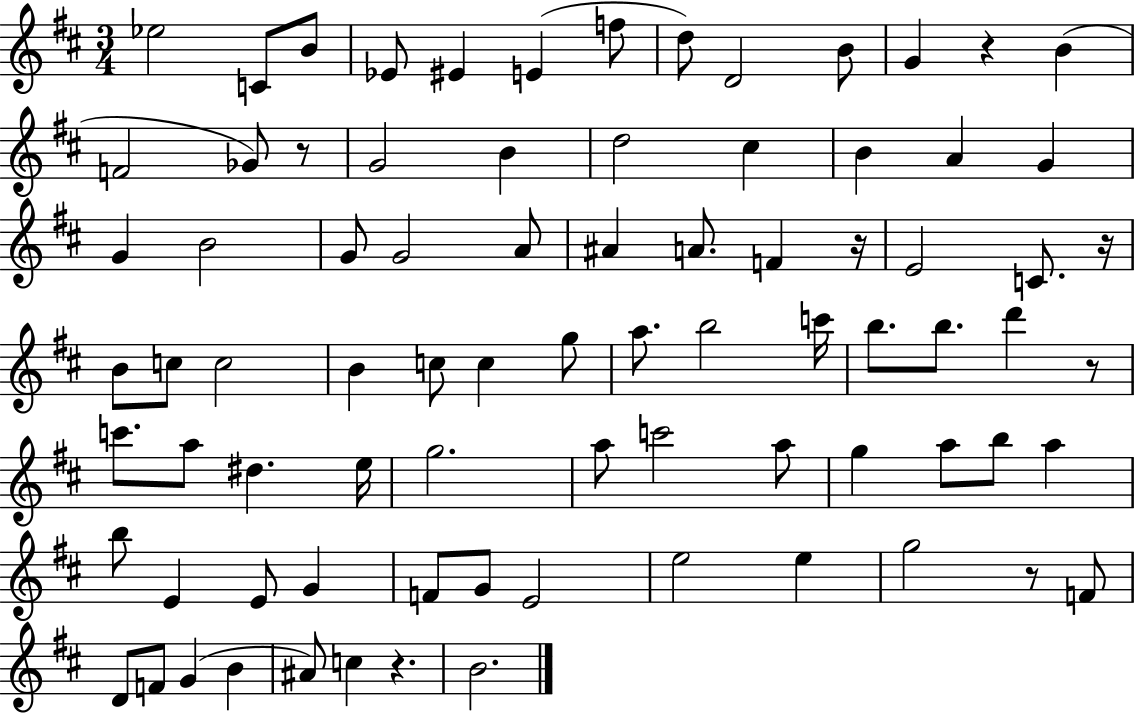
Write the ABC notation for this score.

X:1
T:
M:3/4
L:1/8
K:D
_e4 =C B | _E ^E2 (=E2 =f | d) D4 B | G2 z2 (B2 |
=F4 _G) z | G4 B2 | d4 c2 | B2 A2 G2 |
G2 B4 | G G4 A | ^A2 =A3/2 =F2 z/2 | E4 =C3/2 z/2 |
B =c =c4 | B2 =c =c2 g | a3/2 b4 =c'/2 | b3/2 b3/2 d'2 z |
=c'3/2 a ^d3 e/2 | g6 | a =c'4 a | g2 a b a2 |
b E2 E G2 | =F G E4 | e4 e2 | g4 z =F |
D =F (G2 B2 | ^A) =c2 z3 | B6 |]